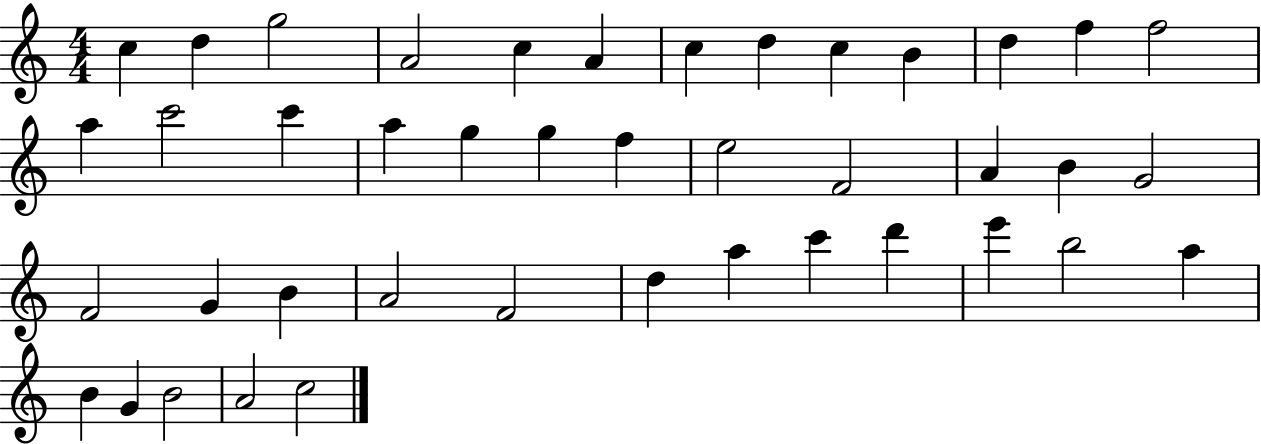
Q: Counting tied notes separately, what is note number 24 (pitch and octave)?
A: B4